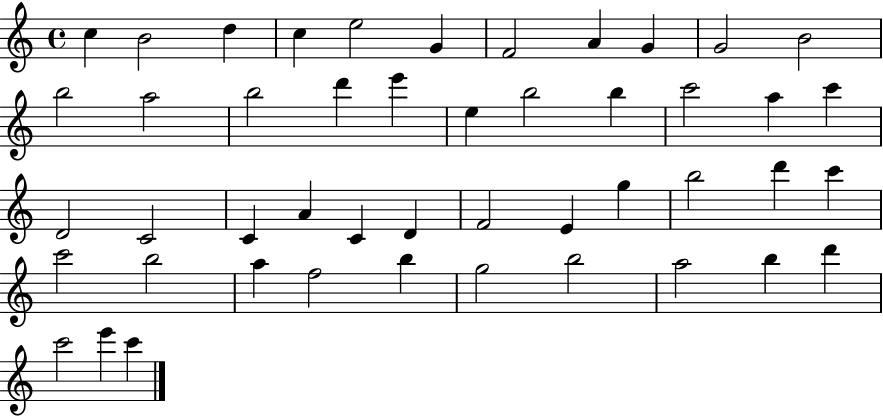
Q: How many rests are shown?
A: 0